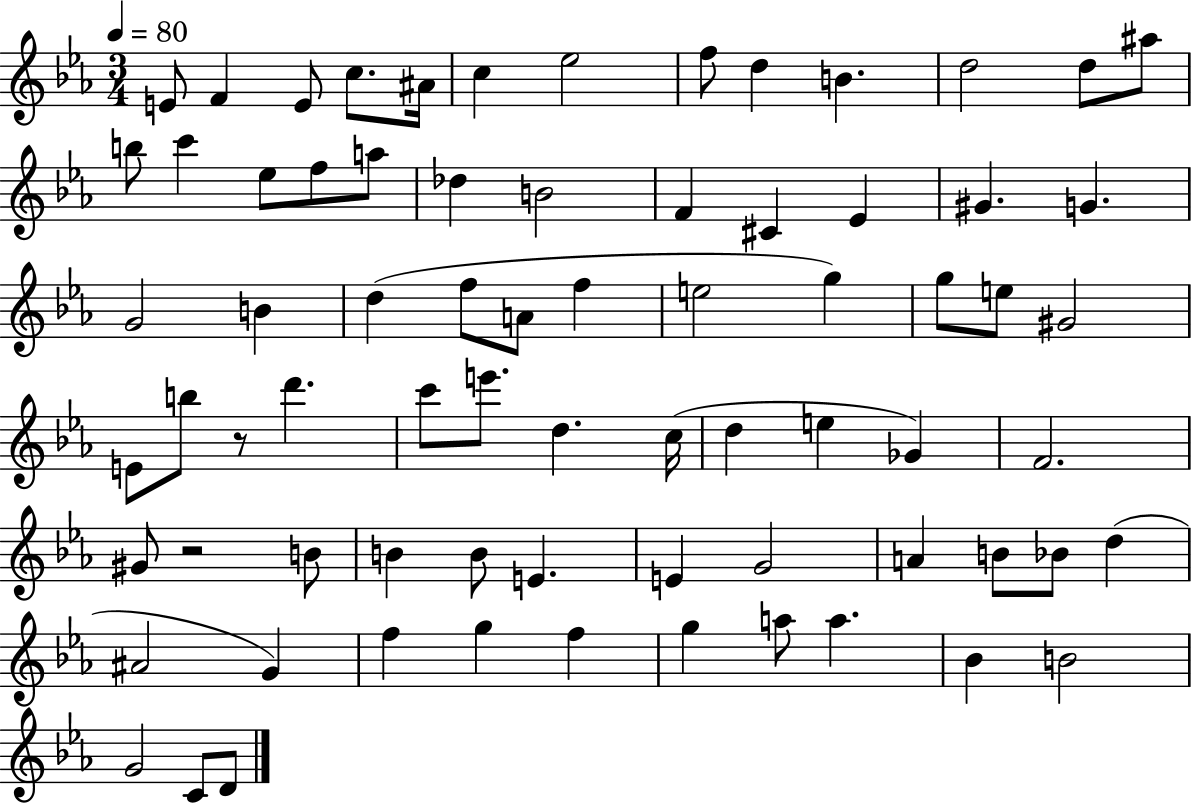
X:1
T:
M:3/4
L:1/8
Q:1/4=80
K:Eb
=E F2 =E c3/2 ^A/2 | c2 e4 | f d2 =B3 | d4 d ^a |
=b c'2 e f =a | _d2 =B4 | F2 ^C2 E2 | ^G3 =G3 |
G4 =B2 | (d2 f =A f2 | =e4 g2) | g =e ^G4 |
=E =b z d'3 | c' =e'3/2 d3 (c/2 | d2 =e2 _G2) | F6 |
^G z4 =B | =B2 =B =E3 | =E2 G4 | =A2 =B _B (d2 |
^A4 G2) | f2 g2 f2 | g2 =a =a3 | B2 =B4 |
G4 C D |]